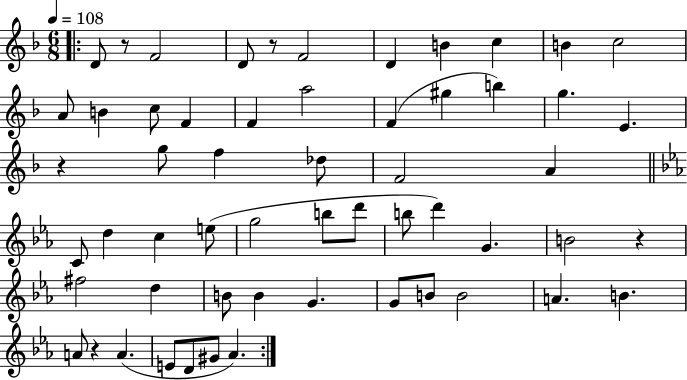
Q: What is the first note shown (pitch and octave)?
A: D4